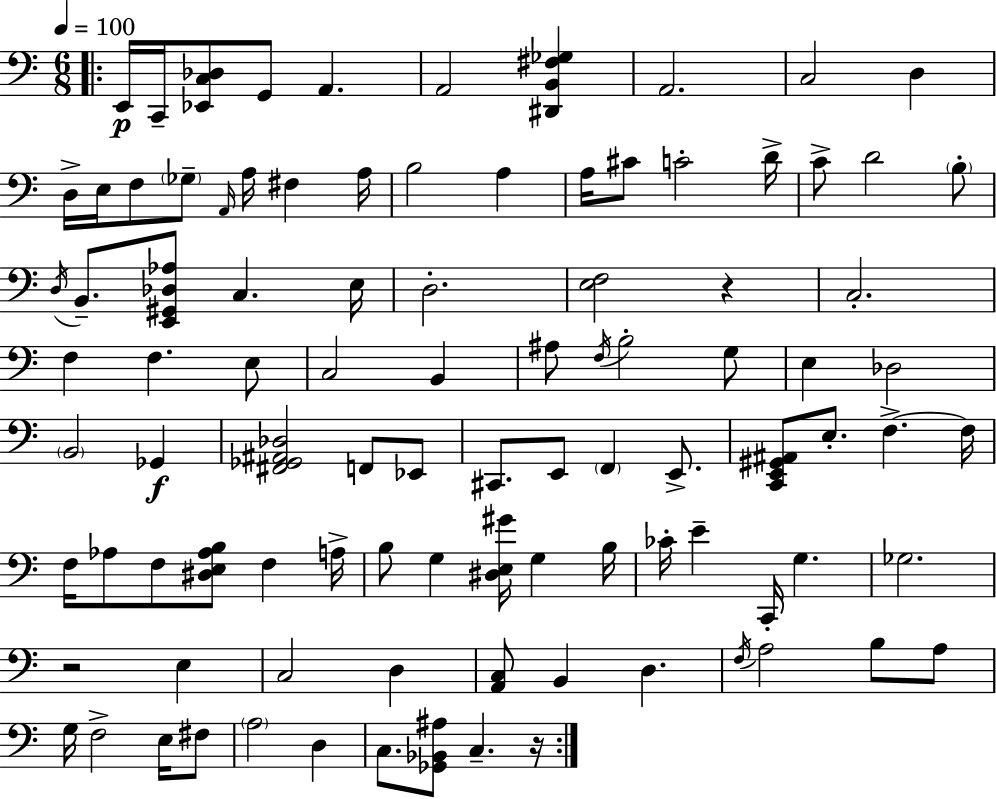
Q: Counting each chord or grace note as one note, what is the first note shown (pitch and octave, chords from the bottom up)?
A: E2